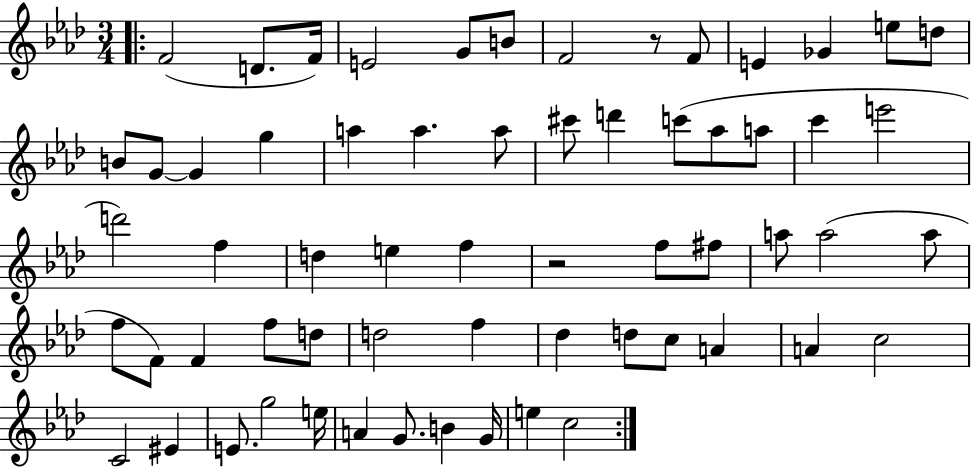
F4/h D4/e. F4/s E4/h G4/e B4/e F4/h R/e F4/e E4/q Gb4/q E5/e D5/e B4/e G4/e G4/q G5/q A5/q A5/q. A5/e C#6/e D6/q C6/e Ab5/e A5/e C6/q E6/h D6/h F5/q D5/q E5/q F5/q R/h F5/e F#5/e A5/e A5/h A5/e F5/e F4/e F4/q F5/e D5/e D5/h F5/q Db5/q D5/e C5/e A4/q A4/q C5/h C4/h E#4/q E4/e. G5/h E5/s A4/q G4/e. B4/q G4/s E5/q C5/h